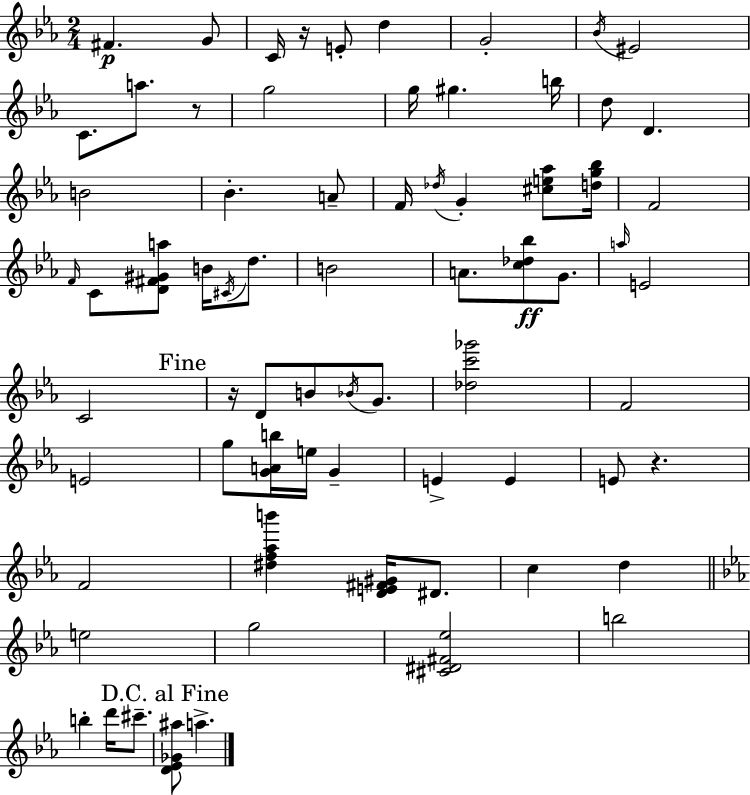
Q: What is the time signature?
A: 2/4